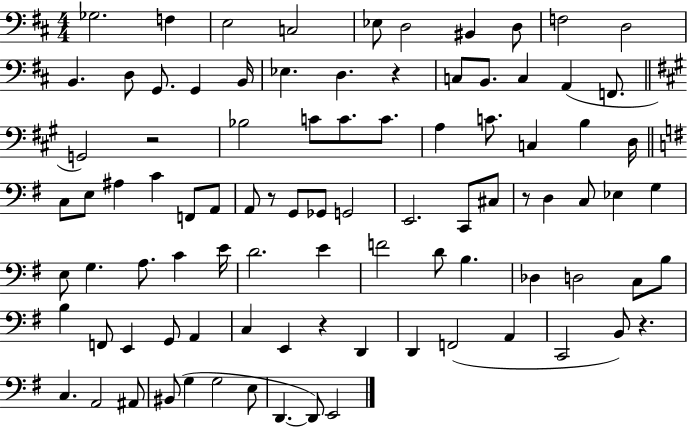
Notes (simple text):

Gb3/h. F3/q E3/h C3/h Eb3/e D3/h B#2/q D3/e F3/h D3/h B2/q. D3/e G2/e. G2/q B2/s Eb3/q. D3/q. R/q C3/e B2/e. C3/q A2/q F2/e. G2/h R/h Bb3/h C4/e C4/e. C4/e. A3/q C4/e. C3/q B3/q D3/s C3/e E3/e A#3/q C4/q F2/e A2/e A2/e R/e G2/e Gb2/e G2/h E2/h. C2/e C#3/e R/e D3/q C3/e Eb3/q G3/q E3/e G3/q. A3/e. C4/q E4/s D4/h. E4/q F4/h D4/e B3/q. Db3/q D3/h C3/e B3/e B3/q F2/e E2/q G2/e A2/q C3/q E2/q R/q D2/q D2/q F2/h A2/q C2/h B2/e R/q. C3/q. A2/h A#2/e B#2/e G3/q G3/h E3/e D2/q. D2/e E2/h